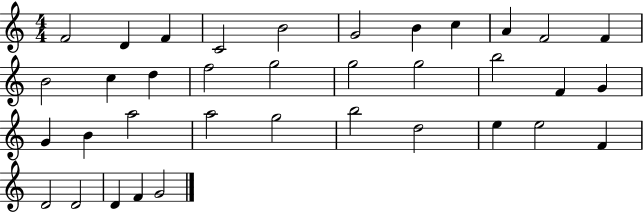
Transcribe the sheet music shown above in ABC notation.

X:1
T:
M:4/4
L:1/8
K:C
F4 D2 F2 | C4 B4 | G4 B2 c2 | A2 F4 F2 |
B4 c2 d2 | f4 g4 | g4 g4 | b4 F2 G2 |
G2 B2 a4 | a4 g4 | b4 d4 | e2 e4 F2 |
D4 D4 | D2 F2 G4 |]